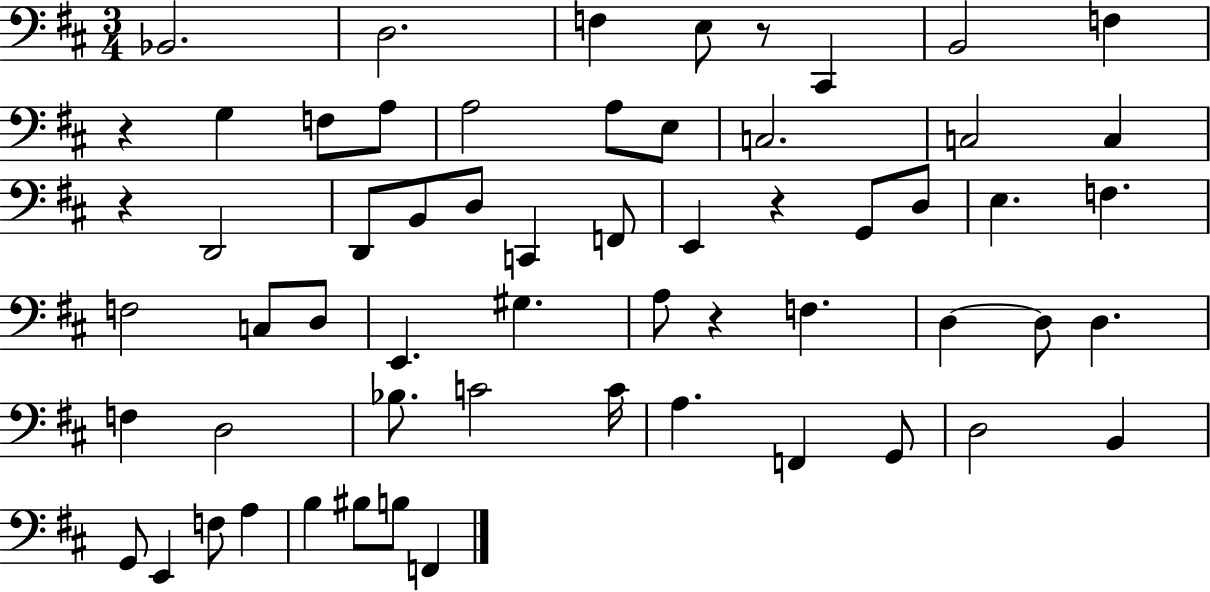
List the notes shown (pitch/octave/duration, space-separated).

Bb2/h. D3/h. F3/q E3/e R/e C#2/q B2/h F3/q R/q G3/q F3/e A3/e A3/h A3/e E3/e C3/h. C3/h C3/q R/q D2/h D2/e B2/e D3/e C2/q F2/e E2/q R/q G2/e D3/e E3/q. F3/q. F3/h C3/e D3/e E2/q. G#3/q. A3/e R/q F3/q. D3/q D3/e D3/q. F3/q D3/h Bb3/e. C4/h C4/s A3/q. F2/q G2/e D3/h B2/q G2/e E2/q F3/e A3/q B3/q B#3/e B3/e F2/q